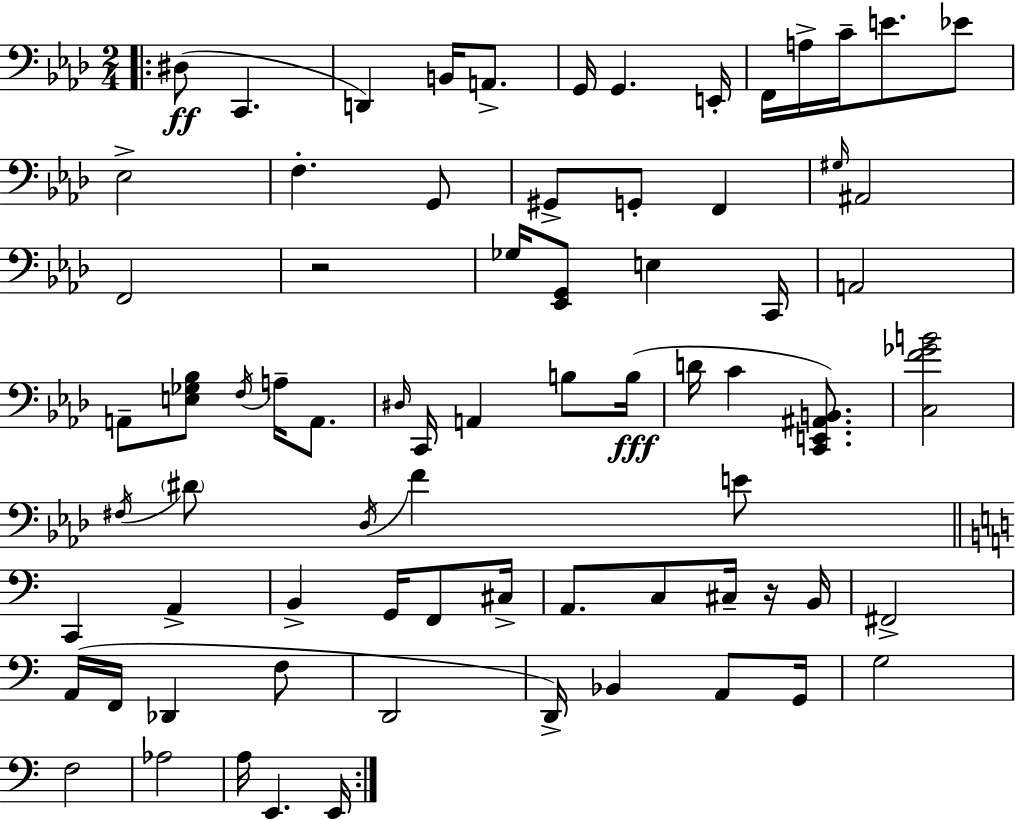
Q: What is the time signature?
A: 2/4